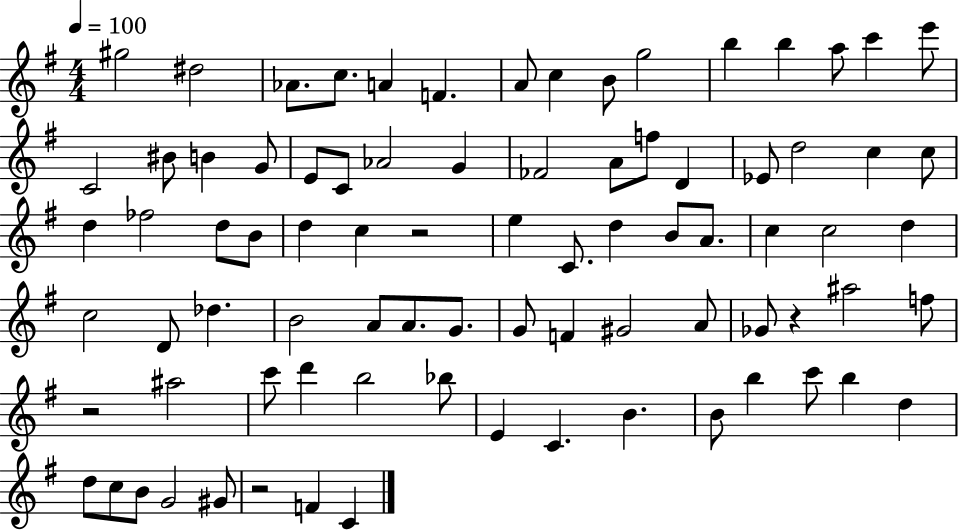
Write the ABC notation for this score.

X:1
T:
M:4/4
L:1/8
Q:1/4=100
K:G
^g4 ^d4 | _A3/2 c3/2 =A2 =F3 | A c2 B g4 | b2 b2 a c'2 e' |
C4 ^B =B2 G | E C _A4 G2 | _F4 A =f D2 | _E d4 c2 c |
d2 _f4 d B | d2 c2 z4 | e2 C3/2 d2 B A3/2 | c2 c4 d2 |
c4 D _d3 | B4 A A3/2 G3/2 | G =F2 ^G4 A | _G z2 ^a4 =f |
z4 ^a4 | c' d'2 b4 _b | E2 C3 B3 | B b2 c' b2 d2 |
d c B G4 ^G | z4 =F2 C2 |]